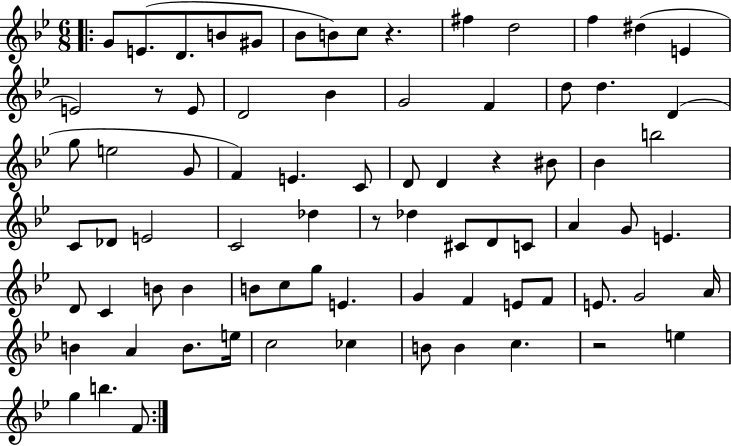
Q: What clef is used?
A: treble